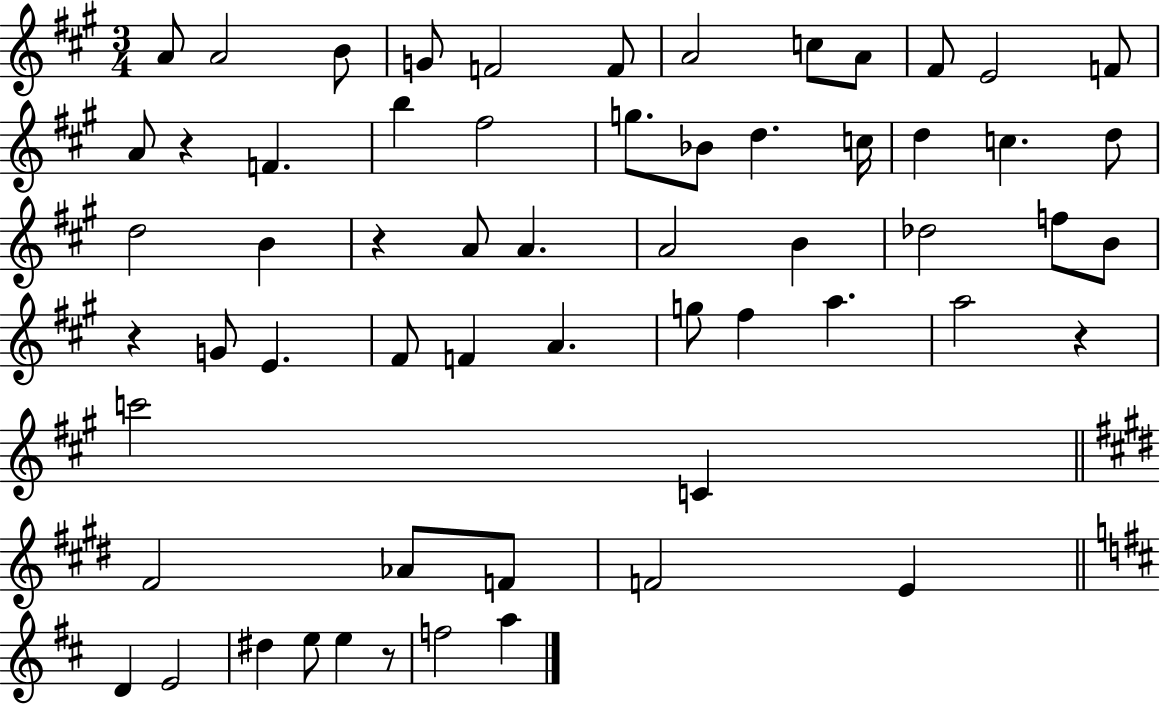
X:1
T:
M:3/4
L:1/8
K:A
A A4 B | =G =F4 =F | A4 =c A | F E4 =F |
A z2 =F3 | b2 f4 | =g3/2 _B d3 =c/2 | d2 =c3 d |
d4 B2 | z2 A A3 | A4 B2 | _d4 =f B |
z2 =G E3 | F =F2 A3 | =g f2 a3 | a4 z2 |
=c'4 =C2 ||
K:E
F4 _A =F | =F4 E2 ||
K:D
D2 E4 | ^d2 e e2 z | =f4 a2 |]